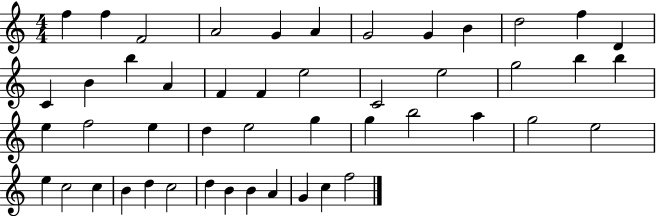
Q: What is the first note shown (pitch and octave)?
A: F5